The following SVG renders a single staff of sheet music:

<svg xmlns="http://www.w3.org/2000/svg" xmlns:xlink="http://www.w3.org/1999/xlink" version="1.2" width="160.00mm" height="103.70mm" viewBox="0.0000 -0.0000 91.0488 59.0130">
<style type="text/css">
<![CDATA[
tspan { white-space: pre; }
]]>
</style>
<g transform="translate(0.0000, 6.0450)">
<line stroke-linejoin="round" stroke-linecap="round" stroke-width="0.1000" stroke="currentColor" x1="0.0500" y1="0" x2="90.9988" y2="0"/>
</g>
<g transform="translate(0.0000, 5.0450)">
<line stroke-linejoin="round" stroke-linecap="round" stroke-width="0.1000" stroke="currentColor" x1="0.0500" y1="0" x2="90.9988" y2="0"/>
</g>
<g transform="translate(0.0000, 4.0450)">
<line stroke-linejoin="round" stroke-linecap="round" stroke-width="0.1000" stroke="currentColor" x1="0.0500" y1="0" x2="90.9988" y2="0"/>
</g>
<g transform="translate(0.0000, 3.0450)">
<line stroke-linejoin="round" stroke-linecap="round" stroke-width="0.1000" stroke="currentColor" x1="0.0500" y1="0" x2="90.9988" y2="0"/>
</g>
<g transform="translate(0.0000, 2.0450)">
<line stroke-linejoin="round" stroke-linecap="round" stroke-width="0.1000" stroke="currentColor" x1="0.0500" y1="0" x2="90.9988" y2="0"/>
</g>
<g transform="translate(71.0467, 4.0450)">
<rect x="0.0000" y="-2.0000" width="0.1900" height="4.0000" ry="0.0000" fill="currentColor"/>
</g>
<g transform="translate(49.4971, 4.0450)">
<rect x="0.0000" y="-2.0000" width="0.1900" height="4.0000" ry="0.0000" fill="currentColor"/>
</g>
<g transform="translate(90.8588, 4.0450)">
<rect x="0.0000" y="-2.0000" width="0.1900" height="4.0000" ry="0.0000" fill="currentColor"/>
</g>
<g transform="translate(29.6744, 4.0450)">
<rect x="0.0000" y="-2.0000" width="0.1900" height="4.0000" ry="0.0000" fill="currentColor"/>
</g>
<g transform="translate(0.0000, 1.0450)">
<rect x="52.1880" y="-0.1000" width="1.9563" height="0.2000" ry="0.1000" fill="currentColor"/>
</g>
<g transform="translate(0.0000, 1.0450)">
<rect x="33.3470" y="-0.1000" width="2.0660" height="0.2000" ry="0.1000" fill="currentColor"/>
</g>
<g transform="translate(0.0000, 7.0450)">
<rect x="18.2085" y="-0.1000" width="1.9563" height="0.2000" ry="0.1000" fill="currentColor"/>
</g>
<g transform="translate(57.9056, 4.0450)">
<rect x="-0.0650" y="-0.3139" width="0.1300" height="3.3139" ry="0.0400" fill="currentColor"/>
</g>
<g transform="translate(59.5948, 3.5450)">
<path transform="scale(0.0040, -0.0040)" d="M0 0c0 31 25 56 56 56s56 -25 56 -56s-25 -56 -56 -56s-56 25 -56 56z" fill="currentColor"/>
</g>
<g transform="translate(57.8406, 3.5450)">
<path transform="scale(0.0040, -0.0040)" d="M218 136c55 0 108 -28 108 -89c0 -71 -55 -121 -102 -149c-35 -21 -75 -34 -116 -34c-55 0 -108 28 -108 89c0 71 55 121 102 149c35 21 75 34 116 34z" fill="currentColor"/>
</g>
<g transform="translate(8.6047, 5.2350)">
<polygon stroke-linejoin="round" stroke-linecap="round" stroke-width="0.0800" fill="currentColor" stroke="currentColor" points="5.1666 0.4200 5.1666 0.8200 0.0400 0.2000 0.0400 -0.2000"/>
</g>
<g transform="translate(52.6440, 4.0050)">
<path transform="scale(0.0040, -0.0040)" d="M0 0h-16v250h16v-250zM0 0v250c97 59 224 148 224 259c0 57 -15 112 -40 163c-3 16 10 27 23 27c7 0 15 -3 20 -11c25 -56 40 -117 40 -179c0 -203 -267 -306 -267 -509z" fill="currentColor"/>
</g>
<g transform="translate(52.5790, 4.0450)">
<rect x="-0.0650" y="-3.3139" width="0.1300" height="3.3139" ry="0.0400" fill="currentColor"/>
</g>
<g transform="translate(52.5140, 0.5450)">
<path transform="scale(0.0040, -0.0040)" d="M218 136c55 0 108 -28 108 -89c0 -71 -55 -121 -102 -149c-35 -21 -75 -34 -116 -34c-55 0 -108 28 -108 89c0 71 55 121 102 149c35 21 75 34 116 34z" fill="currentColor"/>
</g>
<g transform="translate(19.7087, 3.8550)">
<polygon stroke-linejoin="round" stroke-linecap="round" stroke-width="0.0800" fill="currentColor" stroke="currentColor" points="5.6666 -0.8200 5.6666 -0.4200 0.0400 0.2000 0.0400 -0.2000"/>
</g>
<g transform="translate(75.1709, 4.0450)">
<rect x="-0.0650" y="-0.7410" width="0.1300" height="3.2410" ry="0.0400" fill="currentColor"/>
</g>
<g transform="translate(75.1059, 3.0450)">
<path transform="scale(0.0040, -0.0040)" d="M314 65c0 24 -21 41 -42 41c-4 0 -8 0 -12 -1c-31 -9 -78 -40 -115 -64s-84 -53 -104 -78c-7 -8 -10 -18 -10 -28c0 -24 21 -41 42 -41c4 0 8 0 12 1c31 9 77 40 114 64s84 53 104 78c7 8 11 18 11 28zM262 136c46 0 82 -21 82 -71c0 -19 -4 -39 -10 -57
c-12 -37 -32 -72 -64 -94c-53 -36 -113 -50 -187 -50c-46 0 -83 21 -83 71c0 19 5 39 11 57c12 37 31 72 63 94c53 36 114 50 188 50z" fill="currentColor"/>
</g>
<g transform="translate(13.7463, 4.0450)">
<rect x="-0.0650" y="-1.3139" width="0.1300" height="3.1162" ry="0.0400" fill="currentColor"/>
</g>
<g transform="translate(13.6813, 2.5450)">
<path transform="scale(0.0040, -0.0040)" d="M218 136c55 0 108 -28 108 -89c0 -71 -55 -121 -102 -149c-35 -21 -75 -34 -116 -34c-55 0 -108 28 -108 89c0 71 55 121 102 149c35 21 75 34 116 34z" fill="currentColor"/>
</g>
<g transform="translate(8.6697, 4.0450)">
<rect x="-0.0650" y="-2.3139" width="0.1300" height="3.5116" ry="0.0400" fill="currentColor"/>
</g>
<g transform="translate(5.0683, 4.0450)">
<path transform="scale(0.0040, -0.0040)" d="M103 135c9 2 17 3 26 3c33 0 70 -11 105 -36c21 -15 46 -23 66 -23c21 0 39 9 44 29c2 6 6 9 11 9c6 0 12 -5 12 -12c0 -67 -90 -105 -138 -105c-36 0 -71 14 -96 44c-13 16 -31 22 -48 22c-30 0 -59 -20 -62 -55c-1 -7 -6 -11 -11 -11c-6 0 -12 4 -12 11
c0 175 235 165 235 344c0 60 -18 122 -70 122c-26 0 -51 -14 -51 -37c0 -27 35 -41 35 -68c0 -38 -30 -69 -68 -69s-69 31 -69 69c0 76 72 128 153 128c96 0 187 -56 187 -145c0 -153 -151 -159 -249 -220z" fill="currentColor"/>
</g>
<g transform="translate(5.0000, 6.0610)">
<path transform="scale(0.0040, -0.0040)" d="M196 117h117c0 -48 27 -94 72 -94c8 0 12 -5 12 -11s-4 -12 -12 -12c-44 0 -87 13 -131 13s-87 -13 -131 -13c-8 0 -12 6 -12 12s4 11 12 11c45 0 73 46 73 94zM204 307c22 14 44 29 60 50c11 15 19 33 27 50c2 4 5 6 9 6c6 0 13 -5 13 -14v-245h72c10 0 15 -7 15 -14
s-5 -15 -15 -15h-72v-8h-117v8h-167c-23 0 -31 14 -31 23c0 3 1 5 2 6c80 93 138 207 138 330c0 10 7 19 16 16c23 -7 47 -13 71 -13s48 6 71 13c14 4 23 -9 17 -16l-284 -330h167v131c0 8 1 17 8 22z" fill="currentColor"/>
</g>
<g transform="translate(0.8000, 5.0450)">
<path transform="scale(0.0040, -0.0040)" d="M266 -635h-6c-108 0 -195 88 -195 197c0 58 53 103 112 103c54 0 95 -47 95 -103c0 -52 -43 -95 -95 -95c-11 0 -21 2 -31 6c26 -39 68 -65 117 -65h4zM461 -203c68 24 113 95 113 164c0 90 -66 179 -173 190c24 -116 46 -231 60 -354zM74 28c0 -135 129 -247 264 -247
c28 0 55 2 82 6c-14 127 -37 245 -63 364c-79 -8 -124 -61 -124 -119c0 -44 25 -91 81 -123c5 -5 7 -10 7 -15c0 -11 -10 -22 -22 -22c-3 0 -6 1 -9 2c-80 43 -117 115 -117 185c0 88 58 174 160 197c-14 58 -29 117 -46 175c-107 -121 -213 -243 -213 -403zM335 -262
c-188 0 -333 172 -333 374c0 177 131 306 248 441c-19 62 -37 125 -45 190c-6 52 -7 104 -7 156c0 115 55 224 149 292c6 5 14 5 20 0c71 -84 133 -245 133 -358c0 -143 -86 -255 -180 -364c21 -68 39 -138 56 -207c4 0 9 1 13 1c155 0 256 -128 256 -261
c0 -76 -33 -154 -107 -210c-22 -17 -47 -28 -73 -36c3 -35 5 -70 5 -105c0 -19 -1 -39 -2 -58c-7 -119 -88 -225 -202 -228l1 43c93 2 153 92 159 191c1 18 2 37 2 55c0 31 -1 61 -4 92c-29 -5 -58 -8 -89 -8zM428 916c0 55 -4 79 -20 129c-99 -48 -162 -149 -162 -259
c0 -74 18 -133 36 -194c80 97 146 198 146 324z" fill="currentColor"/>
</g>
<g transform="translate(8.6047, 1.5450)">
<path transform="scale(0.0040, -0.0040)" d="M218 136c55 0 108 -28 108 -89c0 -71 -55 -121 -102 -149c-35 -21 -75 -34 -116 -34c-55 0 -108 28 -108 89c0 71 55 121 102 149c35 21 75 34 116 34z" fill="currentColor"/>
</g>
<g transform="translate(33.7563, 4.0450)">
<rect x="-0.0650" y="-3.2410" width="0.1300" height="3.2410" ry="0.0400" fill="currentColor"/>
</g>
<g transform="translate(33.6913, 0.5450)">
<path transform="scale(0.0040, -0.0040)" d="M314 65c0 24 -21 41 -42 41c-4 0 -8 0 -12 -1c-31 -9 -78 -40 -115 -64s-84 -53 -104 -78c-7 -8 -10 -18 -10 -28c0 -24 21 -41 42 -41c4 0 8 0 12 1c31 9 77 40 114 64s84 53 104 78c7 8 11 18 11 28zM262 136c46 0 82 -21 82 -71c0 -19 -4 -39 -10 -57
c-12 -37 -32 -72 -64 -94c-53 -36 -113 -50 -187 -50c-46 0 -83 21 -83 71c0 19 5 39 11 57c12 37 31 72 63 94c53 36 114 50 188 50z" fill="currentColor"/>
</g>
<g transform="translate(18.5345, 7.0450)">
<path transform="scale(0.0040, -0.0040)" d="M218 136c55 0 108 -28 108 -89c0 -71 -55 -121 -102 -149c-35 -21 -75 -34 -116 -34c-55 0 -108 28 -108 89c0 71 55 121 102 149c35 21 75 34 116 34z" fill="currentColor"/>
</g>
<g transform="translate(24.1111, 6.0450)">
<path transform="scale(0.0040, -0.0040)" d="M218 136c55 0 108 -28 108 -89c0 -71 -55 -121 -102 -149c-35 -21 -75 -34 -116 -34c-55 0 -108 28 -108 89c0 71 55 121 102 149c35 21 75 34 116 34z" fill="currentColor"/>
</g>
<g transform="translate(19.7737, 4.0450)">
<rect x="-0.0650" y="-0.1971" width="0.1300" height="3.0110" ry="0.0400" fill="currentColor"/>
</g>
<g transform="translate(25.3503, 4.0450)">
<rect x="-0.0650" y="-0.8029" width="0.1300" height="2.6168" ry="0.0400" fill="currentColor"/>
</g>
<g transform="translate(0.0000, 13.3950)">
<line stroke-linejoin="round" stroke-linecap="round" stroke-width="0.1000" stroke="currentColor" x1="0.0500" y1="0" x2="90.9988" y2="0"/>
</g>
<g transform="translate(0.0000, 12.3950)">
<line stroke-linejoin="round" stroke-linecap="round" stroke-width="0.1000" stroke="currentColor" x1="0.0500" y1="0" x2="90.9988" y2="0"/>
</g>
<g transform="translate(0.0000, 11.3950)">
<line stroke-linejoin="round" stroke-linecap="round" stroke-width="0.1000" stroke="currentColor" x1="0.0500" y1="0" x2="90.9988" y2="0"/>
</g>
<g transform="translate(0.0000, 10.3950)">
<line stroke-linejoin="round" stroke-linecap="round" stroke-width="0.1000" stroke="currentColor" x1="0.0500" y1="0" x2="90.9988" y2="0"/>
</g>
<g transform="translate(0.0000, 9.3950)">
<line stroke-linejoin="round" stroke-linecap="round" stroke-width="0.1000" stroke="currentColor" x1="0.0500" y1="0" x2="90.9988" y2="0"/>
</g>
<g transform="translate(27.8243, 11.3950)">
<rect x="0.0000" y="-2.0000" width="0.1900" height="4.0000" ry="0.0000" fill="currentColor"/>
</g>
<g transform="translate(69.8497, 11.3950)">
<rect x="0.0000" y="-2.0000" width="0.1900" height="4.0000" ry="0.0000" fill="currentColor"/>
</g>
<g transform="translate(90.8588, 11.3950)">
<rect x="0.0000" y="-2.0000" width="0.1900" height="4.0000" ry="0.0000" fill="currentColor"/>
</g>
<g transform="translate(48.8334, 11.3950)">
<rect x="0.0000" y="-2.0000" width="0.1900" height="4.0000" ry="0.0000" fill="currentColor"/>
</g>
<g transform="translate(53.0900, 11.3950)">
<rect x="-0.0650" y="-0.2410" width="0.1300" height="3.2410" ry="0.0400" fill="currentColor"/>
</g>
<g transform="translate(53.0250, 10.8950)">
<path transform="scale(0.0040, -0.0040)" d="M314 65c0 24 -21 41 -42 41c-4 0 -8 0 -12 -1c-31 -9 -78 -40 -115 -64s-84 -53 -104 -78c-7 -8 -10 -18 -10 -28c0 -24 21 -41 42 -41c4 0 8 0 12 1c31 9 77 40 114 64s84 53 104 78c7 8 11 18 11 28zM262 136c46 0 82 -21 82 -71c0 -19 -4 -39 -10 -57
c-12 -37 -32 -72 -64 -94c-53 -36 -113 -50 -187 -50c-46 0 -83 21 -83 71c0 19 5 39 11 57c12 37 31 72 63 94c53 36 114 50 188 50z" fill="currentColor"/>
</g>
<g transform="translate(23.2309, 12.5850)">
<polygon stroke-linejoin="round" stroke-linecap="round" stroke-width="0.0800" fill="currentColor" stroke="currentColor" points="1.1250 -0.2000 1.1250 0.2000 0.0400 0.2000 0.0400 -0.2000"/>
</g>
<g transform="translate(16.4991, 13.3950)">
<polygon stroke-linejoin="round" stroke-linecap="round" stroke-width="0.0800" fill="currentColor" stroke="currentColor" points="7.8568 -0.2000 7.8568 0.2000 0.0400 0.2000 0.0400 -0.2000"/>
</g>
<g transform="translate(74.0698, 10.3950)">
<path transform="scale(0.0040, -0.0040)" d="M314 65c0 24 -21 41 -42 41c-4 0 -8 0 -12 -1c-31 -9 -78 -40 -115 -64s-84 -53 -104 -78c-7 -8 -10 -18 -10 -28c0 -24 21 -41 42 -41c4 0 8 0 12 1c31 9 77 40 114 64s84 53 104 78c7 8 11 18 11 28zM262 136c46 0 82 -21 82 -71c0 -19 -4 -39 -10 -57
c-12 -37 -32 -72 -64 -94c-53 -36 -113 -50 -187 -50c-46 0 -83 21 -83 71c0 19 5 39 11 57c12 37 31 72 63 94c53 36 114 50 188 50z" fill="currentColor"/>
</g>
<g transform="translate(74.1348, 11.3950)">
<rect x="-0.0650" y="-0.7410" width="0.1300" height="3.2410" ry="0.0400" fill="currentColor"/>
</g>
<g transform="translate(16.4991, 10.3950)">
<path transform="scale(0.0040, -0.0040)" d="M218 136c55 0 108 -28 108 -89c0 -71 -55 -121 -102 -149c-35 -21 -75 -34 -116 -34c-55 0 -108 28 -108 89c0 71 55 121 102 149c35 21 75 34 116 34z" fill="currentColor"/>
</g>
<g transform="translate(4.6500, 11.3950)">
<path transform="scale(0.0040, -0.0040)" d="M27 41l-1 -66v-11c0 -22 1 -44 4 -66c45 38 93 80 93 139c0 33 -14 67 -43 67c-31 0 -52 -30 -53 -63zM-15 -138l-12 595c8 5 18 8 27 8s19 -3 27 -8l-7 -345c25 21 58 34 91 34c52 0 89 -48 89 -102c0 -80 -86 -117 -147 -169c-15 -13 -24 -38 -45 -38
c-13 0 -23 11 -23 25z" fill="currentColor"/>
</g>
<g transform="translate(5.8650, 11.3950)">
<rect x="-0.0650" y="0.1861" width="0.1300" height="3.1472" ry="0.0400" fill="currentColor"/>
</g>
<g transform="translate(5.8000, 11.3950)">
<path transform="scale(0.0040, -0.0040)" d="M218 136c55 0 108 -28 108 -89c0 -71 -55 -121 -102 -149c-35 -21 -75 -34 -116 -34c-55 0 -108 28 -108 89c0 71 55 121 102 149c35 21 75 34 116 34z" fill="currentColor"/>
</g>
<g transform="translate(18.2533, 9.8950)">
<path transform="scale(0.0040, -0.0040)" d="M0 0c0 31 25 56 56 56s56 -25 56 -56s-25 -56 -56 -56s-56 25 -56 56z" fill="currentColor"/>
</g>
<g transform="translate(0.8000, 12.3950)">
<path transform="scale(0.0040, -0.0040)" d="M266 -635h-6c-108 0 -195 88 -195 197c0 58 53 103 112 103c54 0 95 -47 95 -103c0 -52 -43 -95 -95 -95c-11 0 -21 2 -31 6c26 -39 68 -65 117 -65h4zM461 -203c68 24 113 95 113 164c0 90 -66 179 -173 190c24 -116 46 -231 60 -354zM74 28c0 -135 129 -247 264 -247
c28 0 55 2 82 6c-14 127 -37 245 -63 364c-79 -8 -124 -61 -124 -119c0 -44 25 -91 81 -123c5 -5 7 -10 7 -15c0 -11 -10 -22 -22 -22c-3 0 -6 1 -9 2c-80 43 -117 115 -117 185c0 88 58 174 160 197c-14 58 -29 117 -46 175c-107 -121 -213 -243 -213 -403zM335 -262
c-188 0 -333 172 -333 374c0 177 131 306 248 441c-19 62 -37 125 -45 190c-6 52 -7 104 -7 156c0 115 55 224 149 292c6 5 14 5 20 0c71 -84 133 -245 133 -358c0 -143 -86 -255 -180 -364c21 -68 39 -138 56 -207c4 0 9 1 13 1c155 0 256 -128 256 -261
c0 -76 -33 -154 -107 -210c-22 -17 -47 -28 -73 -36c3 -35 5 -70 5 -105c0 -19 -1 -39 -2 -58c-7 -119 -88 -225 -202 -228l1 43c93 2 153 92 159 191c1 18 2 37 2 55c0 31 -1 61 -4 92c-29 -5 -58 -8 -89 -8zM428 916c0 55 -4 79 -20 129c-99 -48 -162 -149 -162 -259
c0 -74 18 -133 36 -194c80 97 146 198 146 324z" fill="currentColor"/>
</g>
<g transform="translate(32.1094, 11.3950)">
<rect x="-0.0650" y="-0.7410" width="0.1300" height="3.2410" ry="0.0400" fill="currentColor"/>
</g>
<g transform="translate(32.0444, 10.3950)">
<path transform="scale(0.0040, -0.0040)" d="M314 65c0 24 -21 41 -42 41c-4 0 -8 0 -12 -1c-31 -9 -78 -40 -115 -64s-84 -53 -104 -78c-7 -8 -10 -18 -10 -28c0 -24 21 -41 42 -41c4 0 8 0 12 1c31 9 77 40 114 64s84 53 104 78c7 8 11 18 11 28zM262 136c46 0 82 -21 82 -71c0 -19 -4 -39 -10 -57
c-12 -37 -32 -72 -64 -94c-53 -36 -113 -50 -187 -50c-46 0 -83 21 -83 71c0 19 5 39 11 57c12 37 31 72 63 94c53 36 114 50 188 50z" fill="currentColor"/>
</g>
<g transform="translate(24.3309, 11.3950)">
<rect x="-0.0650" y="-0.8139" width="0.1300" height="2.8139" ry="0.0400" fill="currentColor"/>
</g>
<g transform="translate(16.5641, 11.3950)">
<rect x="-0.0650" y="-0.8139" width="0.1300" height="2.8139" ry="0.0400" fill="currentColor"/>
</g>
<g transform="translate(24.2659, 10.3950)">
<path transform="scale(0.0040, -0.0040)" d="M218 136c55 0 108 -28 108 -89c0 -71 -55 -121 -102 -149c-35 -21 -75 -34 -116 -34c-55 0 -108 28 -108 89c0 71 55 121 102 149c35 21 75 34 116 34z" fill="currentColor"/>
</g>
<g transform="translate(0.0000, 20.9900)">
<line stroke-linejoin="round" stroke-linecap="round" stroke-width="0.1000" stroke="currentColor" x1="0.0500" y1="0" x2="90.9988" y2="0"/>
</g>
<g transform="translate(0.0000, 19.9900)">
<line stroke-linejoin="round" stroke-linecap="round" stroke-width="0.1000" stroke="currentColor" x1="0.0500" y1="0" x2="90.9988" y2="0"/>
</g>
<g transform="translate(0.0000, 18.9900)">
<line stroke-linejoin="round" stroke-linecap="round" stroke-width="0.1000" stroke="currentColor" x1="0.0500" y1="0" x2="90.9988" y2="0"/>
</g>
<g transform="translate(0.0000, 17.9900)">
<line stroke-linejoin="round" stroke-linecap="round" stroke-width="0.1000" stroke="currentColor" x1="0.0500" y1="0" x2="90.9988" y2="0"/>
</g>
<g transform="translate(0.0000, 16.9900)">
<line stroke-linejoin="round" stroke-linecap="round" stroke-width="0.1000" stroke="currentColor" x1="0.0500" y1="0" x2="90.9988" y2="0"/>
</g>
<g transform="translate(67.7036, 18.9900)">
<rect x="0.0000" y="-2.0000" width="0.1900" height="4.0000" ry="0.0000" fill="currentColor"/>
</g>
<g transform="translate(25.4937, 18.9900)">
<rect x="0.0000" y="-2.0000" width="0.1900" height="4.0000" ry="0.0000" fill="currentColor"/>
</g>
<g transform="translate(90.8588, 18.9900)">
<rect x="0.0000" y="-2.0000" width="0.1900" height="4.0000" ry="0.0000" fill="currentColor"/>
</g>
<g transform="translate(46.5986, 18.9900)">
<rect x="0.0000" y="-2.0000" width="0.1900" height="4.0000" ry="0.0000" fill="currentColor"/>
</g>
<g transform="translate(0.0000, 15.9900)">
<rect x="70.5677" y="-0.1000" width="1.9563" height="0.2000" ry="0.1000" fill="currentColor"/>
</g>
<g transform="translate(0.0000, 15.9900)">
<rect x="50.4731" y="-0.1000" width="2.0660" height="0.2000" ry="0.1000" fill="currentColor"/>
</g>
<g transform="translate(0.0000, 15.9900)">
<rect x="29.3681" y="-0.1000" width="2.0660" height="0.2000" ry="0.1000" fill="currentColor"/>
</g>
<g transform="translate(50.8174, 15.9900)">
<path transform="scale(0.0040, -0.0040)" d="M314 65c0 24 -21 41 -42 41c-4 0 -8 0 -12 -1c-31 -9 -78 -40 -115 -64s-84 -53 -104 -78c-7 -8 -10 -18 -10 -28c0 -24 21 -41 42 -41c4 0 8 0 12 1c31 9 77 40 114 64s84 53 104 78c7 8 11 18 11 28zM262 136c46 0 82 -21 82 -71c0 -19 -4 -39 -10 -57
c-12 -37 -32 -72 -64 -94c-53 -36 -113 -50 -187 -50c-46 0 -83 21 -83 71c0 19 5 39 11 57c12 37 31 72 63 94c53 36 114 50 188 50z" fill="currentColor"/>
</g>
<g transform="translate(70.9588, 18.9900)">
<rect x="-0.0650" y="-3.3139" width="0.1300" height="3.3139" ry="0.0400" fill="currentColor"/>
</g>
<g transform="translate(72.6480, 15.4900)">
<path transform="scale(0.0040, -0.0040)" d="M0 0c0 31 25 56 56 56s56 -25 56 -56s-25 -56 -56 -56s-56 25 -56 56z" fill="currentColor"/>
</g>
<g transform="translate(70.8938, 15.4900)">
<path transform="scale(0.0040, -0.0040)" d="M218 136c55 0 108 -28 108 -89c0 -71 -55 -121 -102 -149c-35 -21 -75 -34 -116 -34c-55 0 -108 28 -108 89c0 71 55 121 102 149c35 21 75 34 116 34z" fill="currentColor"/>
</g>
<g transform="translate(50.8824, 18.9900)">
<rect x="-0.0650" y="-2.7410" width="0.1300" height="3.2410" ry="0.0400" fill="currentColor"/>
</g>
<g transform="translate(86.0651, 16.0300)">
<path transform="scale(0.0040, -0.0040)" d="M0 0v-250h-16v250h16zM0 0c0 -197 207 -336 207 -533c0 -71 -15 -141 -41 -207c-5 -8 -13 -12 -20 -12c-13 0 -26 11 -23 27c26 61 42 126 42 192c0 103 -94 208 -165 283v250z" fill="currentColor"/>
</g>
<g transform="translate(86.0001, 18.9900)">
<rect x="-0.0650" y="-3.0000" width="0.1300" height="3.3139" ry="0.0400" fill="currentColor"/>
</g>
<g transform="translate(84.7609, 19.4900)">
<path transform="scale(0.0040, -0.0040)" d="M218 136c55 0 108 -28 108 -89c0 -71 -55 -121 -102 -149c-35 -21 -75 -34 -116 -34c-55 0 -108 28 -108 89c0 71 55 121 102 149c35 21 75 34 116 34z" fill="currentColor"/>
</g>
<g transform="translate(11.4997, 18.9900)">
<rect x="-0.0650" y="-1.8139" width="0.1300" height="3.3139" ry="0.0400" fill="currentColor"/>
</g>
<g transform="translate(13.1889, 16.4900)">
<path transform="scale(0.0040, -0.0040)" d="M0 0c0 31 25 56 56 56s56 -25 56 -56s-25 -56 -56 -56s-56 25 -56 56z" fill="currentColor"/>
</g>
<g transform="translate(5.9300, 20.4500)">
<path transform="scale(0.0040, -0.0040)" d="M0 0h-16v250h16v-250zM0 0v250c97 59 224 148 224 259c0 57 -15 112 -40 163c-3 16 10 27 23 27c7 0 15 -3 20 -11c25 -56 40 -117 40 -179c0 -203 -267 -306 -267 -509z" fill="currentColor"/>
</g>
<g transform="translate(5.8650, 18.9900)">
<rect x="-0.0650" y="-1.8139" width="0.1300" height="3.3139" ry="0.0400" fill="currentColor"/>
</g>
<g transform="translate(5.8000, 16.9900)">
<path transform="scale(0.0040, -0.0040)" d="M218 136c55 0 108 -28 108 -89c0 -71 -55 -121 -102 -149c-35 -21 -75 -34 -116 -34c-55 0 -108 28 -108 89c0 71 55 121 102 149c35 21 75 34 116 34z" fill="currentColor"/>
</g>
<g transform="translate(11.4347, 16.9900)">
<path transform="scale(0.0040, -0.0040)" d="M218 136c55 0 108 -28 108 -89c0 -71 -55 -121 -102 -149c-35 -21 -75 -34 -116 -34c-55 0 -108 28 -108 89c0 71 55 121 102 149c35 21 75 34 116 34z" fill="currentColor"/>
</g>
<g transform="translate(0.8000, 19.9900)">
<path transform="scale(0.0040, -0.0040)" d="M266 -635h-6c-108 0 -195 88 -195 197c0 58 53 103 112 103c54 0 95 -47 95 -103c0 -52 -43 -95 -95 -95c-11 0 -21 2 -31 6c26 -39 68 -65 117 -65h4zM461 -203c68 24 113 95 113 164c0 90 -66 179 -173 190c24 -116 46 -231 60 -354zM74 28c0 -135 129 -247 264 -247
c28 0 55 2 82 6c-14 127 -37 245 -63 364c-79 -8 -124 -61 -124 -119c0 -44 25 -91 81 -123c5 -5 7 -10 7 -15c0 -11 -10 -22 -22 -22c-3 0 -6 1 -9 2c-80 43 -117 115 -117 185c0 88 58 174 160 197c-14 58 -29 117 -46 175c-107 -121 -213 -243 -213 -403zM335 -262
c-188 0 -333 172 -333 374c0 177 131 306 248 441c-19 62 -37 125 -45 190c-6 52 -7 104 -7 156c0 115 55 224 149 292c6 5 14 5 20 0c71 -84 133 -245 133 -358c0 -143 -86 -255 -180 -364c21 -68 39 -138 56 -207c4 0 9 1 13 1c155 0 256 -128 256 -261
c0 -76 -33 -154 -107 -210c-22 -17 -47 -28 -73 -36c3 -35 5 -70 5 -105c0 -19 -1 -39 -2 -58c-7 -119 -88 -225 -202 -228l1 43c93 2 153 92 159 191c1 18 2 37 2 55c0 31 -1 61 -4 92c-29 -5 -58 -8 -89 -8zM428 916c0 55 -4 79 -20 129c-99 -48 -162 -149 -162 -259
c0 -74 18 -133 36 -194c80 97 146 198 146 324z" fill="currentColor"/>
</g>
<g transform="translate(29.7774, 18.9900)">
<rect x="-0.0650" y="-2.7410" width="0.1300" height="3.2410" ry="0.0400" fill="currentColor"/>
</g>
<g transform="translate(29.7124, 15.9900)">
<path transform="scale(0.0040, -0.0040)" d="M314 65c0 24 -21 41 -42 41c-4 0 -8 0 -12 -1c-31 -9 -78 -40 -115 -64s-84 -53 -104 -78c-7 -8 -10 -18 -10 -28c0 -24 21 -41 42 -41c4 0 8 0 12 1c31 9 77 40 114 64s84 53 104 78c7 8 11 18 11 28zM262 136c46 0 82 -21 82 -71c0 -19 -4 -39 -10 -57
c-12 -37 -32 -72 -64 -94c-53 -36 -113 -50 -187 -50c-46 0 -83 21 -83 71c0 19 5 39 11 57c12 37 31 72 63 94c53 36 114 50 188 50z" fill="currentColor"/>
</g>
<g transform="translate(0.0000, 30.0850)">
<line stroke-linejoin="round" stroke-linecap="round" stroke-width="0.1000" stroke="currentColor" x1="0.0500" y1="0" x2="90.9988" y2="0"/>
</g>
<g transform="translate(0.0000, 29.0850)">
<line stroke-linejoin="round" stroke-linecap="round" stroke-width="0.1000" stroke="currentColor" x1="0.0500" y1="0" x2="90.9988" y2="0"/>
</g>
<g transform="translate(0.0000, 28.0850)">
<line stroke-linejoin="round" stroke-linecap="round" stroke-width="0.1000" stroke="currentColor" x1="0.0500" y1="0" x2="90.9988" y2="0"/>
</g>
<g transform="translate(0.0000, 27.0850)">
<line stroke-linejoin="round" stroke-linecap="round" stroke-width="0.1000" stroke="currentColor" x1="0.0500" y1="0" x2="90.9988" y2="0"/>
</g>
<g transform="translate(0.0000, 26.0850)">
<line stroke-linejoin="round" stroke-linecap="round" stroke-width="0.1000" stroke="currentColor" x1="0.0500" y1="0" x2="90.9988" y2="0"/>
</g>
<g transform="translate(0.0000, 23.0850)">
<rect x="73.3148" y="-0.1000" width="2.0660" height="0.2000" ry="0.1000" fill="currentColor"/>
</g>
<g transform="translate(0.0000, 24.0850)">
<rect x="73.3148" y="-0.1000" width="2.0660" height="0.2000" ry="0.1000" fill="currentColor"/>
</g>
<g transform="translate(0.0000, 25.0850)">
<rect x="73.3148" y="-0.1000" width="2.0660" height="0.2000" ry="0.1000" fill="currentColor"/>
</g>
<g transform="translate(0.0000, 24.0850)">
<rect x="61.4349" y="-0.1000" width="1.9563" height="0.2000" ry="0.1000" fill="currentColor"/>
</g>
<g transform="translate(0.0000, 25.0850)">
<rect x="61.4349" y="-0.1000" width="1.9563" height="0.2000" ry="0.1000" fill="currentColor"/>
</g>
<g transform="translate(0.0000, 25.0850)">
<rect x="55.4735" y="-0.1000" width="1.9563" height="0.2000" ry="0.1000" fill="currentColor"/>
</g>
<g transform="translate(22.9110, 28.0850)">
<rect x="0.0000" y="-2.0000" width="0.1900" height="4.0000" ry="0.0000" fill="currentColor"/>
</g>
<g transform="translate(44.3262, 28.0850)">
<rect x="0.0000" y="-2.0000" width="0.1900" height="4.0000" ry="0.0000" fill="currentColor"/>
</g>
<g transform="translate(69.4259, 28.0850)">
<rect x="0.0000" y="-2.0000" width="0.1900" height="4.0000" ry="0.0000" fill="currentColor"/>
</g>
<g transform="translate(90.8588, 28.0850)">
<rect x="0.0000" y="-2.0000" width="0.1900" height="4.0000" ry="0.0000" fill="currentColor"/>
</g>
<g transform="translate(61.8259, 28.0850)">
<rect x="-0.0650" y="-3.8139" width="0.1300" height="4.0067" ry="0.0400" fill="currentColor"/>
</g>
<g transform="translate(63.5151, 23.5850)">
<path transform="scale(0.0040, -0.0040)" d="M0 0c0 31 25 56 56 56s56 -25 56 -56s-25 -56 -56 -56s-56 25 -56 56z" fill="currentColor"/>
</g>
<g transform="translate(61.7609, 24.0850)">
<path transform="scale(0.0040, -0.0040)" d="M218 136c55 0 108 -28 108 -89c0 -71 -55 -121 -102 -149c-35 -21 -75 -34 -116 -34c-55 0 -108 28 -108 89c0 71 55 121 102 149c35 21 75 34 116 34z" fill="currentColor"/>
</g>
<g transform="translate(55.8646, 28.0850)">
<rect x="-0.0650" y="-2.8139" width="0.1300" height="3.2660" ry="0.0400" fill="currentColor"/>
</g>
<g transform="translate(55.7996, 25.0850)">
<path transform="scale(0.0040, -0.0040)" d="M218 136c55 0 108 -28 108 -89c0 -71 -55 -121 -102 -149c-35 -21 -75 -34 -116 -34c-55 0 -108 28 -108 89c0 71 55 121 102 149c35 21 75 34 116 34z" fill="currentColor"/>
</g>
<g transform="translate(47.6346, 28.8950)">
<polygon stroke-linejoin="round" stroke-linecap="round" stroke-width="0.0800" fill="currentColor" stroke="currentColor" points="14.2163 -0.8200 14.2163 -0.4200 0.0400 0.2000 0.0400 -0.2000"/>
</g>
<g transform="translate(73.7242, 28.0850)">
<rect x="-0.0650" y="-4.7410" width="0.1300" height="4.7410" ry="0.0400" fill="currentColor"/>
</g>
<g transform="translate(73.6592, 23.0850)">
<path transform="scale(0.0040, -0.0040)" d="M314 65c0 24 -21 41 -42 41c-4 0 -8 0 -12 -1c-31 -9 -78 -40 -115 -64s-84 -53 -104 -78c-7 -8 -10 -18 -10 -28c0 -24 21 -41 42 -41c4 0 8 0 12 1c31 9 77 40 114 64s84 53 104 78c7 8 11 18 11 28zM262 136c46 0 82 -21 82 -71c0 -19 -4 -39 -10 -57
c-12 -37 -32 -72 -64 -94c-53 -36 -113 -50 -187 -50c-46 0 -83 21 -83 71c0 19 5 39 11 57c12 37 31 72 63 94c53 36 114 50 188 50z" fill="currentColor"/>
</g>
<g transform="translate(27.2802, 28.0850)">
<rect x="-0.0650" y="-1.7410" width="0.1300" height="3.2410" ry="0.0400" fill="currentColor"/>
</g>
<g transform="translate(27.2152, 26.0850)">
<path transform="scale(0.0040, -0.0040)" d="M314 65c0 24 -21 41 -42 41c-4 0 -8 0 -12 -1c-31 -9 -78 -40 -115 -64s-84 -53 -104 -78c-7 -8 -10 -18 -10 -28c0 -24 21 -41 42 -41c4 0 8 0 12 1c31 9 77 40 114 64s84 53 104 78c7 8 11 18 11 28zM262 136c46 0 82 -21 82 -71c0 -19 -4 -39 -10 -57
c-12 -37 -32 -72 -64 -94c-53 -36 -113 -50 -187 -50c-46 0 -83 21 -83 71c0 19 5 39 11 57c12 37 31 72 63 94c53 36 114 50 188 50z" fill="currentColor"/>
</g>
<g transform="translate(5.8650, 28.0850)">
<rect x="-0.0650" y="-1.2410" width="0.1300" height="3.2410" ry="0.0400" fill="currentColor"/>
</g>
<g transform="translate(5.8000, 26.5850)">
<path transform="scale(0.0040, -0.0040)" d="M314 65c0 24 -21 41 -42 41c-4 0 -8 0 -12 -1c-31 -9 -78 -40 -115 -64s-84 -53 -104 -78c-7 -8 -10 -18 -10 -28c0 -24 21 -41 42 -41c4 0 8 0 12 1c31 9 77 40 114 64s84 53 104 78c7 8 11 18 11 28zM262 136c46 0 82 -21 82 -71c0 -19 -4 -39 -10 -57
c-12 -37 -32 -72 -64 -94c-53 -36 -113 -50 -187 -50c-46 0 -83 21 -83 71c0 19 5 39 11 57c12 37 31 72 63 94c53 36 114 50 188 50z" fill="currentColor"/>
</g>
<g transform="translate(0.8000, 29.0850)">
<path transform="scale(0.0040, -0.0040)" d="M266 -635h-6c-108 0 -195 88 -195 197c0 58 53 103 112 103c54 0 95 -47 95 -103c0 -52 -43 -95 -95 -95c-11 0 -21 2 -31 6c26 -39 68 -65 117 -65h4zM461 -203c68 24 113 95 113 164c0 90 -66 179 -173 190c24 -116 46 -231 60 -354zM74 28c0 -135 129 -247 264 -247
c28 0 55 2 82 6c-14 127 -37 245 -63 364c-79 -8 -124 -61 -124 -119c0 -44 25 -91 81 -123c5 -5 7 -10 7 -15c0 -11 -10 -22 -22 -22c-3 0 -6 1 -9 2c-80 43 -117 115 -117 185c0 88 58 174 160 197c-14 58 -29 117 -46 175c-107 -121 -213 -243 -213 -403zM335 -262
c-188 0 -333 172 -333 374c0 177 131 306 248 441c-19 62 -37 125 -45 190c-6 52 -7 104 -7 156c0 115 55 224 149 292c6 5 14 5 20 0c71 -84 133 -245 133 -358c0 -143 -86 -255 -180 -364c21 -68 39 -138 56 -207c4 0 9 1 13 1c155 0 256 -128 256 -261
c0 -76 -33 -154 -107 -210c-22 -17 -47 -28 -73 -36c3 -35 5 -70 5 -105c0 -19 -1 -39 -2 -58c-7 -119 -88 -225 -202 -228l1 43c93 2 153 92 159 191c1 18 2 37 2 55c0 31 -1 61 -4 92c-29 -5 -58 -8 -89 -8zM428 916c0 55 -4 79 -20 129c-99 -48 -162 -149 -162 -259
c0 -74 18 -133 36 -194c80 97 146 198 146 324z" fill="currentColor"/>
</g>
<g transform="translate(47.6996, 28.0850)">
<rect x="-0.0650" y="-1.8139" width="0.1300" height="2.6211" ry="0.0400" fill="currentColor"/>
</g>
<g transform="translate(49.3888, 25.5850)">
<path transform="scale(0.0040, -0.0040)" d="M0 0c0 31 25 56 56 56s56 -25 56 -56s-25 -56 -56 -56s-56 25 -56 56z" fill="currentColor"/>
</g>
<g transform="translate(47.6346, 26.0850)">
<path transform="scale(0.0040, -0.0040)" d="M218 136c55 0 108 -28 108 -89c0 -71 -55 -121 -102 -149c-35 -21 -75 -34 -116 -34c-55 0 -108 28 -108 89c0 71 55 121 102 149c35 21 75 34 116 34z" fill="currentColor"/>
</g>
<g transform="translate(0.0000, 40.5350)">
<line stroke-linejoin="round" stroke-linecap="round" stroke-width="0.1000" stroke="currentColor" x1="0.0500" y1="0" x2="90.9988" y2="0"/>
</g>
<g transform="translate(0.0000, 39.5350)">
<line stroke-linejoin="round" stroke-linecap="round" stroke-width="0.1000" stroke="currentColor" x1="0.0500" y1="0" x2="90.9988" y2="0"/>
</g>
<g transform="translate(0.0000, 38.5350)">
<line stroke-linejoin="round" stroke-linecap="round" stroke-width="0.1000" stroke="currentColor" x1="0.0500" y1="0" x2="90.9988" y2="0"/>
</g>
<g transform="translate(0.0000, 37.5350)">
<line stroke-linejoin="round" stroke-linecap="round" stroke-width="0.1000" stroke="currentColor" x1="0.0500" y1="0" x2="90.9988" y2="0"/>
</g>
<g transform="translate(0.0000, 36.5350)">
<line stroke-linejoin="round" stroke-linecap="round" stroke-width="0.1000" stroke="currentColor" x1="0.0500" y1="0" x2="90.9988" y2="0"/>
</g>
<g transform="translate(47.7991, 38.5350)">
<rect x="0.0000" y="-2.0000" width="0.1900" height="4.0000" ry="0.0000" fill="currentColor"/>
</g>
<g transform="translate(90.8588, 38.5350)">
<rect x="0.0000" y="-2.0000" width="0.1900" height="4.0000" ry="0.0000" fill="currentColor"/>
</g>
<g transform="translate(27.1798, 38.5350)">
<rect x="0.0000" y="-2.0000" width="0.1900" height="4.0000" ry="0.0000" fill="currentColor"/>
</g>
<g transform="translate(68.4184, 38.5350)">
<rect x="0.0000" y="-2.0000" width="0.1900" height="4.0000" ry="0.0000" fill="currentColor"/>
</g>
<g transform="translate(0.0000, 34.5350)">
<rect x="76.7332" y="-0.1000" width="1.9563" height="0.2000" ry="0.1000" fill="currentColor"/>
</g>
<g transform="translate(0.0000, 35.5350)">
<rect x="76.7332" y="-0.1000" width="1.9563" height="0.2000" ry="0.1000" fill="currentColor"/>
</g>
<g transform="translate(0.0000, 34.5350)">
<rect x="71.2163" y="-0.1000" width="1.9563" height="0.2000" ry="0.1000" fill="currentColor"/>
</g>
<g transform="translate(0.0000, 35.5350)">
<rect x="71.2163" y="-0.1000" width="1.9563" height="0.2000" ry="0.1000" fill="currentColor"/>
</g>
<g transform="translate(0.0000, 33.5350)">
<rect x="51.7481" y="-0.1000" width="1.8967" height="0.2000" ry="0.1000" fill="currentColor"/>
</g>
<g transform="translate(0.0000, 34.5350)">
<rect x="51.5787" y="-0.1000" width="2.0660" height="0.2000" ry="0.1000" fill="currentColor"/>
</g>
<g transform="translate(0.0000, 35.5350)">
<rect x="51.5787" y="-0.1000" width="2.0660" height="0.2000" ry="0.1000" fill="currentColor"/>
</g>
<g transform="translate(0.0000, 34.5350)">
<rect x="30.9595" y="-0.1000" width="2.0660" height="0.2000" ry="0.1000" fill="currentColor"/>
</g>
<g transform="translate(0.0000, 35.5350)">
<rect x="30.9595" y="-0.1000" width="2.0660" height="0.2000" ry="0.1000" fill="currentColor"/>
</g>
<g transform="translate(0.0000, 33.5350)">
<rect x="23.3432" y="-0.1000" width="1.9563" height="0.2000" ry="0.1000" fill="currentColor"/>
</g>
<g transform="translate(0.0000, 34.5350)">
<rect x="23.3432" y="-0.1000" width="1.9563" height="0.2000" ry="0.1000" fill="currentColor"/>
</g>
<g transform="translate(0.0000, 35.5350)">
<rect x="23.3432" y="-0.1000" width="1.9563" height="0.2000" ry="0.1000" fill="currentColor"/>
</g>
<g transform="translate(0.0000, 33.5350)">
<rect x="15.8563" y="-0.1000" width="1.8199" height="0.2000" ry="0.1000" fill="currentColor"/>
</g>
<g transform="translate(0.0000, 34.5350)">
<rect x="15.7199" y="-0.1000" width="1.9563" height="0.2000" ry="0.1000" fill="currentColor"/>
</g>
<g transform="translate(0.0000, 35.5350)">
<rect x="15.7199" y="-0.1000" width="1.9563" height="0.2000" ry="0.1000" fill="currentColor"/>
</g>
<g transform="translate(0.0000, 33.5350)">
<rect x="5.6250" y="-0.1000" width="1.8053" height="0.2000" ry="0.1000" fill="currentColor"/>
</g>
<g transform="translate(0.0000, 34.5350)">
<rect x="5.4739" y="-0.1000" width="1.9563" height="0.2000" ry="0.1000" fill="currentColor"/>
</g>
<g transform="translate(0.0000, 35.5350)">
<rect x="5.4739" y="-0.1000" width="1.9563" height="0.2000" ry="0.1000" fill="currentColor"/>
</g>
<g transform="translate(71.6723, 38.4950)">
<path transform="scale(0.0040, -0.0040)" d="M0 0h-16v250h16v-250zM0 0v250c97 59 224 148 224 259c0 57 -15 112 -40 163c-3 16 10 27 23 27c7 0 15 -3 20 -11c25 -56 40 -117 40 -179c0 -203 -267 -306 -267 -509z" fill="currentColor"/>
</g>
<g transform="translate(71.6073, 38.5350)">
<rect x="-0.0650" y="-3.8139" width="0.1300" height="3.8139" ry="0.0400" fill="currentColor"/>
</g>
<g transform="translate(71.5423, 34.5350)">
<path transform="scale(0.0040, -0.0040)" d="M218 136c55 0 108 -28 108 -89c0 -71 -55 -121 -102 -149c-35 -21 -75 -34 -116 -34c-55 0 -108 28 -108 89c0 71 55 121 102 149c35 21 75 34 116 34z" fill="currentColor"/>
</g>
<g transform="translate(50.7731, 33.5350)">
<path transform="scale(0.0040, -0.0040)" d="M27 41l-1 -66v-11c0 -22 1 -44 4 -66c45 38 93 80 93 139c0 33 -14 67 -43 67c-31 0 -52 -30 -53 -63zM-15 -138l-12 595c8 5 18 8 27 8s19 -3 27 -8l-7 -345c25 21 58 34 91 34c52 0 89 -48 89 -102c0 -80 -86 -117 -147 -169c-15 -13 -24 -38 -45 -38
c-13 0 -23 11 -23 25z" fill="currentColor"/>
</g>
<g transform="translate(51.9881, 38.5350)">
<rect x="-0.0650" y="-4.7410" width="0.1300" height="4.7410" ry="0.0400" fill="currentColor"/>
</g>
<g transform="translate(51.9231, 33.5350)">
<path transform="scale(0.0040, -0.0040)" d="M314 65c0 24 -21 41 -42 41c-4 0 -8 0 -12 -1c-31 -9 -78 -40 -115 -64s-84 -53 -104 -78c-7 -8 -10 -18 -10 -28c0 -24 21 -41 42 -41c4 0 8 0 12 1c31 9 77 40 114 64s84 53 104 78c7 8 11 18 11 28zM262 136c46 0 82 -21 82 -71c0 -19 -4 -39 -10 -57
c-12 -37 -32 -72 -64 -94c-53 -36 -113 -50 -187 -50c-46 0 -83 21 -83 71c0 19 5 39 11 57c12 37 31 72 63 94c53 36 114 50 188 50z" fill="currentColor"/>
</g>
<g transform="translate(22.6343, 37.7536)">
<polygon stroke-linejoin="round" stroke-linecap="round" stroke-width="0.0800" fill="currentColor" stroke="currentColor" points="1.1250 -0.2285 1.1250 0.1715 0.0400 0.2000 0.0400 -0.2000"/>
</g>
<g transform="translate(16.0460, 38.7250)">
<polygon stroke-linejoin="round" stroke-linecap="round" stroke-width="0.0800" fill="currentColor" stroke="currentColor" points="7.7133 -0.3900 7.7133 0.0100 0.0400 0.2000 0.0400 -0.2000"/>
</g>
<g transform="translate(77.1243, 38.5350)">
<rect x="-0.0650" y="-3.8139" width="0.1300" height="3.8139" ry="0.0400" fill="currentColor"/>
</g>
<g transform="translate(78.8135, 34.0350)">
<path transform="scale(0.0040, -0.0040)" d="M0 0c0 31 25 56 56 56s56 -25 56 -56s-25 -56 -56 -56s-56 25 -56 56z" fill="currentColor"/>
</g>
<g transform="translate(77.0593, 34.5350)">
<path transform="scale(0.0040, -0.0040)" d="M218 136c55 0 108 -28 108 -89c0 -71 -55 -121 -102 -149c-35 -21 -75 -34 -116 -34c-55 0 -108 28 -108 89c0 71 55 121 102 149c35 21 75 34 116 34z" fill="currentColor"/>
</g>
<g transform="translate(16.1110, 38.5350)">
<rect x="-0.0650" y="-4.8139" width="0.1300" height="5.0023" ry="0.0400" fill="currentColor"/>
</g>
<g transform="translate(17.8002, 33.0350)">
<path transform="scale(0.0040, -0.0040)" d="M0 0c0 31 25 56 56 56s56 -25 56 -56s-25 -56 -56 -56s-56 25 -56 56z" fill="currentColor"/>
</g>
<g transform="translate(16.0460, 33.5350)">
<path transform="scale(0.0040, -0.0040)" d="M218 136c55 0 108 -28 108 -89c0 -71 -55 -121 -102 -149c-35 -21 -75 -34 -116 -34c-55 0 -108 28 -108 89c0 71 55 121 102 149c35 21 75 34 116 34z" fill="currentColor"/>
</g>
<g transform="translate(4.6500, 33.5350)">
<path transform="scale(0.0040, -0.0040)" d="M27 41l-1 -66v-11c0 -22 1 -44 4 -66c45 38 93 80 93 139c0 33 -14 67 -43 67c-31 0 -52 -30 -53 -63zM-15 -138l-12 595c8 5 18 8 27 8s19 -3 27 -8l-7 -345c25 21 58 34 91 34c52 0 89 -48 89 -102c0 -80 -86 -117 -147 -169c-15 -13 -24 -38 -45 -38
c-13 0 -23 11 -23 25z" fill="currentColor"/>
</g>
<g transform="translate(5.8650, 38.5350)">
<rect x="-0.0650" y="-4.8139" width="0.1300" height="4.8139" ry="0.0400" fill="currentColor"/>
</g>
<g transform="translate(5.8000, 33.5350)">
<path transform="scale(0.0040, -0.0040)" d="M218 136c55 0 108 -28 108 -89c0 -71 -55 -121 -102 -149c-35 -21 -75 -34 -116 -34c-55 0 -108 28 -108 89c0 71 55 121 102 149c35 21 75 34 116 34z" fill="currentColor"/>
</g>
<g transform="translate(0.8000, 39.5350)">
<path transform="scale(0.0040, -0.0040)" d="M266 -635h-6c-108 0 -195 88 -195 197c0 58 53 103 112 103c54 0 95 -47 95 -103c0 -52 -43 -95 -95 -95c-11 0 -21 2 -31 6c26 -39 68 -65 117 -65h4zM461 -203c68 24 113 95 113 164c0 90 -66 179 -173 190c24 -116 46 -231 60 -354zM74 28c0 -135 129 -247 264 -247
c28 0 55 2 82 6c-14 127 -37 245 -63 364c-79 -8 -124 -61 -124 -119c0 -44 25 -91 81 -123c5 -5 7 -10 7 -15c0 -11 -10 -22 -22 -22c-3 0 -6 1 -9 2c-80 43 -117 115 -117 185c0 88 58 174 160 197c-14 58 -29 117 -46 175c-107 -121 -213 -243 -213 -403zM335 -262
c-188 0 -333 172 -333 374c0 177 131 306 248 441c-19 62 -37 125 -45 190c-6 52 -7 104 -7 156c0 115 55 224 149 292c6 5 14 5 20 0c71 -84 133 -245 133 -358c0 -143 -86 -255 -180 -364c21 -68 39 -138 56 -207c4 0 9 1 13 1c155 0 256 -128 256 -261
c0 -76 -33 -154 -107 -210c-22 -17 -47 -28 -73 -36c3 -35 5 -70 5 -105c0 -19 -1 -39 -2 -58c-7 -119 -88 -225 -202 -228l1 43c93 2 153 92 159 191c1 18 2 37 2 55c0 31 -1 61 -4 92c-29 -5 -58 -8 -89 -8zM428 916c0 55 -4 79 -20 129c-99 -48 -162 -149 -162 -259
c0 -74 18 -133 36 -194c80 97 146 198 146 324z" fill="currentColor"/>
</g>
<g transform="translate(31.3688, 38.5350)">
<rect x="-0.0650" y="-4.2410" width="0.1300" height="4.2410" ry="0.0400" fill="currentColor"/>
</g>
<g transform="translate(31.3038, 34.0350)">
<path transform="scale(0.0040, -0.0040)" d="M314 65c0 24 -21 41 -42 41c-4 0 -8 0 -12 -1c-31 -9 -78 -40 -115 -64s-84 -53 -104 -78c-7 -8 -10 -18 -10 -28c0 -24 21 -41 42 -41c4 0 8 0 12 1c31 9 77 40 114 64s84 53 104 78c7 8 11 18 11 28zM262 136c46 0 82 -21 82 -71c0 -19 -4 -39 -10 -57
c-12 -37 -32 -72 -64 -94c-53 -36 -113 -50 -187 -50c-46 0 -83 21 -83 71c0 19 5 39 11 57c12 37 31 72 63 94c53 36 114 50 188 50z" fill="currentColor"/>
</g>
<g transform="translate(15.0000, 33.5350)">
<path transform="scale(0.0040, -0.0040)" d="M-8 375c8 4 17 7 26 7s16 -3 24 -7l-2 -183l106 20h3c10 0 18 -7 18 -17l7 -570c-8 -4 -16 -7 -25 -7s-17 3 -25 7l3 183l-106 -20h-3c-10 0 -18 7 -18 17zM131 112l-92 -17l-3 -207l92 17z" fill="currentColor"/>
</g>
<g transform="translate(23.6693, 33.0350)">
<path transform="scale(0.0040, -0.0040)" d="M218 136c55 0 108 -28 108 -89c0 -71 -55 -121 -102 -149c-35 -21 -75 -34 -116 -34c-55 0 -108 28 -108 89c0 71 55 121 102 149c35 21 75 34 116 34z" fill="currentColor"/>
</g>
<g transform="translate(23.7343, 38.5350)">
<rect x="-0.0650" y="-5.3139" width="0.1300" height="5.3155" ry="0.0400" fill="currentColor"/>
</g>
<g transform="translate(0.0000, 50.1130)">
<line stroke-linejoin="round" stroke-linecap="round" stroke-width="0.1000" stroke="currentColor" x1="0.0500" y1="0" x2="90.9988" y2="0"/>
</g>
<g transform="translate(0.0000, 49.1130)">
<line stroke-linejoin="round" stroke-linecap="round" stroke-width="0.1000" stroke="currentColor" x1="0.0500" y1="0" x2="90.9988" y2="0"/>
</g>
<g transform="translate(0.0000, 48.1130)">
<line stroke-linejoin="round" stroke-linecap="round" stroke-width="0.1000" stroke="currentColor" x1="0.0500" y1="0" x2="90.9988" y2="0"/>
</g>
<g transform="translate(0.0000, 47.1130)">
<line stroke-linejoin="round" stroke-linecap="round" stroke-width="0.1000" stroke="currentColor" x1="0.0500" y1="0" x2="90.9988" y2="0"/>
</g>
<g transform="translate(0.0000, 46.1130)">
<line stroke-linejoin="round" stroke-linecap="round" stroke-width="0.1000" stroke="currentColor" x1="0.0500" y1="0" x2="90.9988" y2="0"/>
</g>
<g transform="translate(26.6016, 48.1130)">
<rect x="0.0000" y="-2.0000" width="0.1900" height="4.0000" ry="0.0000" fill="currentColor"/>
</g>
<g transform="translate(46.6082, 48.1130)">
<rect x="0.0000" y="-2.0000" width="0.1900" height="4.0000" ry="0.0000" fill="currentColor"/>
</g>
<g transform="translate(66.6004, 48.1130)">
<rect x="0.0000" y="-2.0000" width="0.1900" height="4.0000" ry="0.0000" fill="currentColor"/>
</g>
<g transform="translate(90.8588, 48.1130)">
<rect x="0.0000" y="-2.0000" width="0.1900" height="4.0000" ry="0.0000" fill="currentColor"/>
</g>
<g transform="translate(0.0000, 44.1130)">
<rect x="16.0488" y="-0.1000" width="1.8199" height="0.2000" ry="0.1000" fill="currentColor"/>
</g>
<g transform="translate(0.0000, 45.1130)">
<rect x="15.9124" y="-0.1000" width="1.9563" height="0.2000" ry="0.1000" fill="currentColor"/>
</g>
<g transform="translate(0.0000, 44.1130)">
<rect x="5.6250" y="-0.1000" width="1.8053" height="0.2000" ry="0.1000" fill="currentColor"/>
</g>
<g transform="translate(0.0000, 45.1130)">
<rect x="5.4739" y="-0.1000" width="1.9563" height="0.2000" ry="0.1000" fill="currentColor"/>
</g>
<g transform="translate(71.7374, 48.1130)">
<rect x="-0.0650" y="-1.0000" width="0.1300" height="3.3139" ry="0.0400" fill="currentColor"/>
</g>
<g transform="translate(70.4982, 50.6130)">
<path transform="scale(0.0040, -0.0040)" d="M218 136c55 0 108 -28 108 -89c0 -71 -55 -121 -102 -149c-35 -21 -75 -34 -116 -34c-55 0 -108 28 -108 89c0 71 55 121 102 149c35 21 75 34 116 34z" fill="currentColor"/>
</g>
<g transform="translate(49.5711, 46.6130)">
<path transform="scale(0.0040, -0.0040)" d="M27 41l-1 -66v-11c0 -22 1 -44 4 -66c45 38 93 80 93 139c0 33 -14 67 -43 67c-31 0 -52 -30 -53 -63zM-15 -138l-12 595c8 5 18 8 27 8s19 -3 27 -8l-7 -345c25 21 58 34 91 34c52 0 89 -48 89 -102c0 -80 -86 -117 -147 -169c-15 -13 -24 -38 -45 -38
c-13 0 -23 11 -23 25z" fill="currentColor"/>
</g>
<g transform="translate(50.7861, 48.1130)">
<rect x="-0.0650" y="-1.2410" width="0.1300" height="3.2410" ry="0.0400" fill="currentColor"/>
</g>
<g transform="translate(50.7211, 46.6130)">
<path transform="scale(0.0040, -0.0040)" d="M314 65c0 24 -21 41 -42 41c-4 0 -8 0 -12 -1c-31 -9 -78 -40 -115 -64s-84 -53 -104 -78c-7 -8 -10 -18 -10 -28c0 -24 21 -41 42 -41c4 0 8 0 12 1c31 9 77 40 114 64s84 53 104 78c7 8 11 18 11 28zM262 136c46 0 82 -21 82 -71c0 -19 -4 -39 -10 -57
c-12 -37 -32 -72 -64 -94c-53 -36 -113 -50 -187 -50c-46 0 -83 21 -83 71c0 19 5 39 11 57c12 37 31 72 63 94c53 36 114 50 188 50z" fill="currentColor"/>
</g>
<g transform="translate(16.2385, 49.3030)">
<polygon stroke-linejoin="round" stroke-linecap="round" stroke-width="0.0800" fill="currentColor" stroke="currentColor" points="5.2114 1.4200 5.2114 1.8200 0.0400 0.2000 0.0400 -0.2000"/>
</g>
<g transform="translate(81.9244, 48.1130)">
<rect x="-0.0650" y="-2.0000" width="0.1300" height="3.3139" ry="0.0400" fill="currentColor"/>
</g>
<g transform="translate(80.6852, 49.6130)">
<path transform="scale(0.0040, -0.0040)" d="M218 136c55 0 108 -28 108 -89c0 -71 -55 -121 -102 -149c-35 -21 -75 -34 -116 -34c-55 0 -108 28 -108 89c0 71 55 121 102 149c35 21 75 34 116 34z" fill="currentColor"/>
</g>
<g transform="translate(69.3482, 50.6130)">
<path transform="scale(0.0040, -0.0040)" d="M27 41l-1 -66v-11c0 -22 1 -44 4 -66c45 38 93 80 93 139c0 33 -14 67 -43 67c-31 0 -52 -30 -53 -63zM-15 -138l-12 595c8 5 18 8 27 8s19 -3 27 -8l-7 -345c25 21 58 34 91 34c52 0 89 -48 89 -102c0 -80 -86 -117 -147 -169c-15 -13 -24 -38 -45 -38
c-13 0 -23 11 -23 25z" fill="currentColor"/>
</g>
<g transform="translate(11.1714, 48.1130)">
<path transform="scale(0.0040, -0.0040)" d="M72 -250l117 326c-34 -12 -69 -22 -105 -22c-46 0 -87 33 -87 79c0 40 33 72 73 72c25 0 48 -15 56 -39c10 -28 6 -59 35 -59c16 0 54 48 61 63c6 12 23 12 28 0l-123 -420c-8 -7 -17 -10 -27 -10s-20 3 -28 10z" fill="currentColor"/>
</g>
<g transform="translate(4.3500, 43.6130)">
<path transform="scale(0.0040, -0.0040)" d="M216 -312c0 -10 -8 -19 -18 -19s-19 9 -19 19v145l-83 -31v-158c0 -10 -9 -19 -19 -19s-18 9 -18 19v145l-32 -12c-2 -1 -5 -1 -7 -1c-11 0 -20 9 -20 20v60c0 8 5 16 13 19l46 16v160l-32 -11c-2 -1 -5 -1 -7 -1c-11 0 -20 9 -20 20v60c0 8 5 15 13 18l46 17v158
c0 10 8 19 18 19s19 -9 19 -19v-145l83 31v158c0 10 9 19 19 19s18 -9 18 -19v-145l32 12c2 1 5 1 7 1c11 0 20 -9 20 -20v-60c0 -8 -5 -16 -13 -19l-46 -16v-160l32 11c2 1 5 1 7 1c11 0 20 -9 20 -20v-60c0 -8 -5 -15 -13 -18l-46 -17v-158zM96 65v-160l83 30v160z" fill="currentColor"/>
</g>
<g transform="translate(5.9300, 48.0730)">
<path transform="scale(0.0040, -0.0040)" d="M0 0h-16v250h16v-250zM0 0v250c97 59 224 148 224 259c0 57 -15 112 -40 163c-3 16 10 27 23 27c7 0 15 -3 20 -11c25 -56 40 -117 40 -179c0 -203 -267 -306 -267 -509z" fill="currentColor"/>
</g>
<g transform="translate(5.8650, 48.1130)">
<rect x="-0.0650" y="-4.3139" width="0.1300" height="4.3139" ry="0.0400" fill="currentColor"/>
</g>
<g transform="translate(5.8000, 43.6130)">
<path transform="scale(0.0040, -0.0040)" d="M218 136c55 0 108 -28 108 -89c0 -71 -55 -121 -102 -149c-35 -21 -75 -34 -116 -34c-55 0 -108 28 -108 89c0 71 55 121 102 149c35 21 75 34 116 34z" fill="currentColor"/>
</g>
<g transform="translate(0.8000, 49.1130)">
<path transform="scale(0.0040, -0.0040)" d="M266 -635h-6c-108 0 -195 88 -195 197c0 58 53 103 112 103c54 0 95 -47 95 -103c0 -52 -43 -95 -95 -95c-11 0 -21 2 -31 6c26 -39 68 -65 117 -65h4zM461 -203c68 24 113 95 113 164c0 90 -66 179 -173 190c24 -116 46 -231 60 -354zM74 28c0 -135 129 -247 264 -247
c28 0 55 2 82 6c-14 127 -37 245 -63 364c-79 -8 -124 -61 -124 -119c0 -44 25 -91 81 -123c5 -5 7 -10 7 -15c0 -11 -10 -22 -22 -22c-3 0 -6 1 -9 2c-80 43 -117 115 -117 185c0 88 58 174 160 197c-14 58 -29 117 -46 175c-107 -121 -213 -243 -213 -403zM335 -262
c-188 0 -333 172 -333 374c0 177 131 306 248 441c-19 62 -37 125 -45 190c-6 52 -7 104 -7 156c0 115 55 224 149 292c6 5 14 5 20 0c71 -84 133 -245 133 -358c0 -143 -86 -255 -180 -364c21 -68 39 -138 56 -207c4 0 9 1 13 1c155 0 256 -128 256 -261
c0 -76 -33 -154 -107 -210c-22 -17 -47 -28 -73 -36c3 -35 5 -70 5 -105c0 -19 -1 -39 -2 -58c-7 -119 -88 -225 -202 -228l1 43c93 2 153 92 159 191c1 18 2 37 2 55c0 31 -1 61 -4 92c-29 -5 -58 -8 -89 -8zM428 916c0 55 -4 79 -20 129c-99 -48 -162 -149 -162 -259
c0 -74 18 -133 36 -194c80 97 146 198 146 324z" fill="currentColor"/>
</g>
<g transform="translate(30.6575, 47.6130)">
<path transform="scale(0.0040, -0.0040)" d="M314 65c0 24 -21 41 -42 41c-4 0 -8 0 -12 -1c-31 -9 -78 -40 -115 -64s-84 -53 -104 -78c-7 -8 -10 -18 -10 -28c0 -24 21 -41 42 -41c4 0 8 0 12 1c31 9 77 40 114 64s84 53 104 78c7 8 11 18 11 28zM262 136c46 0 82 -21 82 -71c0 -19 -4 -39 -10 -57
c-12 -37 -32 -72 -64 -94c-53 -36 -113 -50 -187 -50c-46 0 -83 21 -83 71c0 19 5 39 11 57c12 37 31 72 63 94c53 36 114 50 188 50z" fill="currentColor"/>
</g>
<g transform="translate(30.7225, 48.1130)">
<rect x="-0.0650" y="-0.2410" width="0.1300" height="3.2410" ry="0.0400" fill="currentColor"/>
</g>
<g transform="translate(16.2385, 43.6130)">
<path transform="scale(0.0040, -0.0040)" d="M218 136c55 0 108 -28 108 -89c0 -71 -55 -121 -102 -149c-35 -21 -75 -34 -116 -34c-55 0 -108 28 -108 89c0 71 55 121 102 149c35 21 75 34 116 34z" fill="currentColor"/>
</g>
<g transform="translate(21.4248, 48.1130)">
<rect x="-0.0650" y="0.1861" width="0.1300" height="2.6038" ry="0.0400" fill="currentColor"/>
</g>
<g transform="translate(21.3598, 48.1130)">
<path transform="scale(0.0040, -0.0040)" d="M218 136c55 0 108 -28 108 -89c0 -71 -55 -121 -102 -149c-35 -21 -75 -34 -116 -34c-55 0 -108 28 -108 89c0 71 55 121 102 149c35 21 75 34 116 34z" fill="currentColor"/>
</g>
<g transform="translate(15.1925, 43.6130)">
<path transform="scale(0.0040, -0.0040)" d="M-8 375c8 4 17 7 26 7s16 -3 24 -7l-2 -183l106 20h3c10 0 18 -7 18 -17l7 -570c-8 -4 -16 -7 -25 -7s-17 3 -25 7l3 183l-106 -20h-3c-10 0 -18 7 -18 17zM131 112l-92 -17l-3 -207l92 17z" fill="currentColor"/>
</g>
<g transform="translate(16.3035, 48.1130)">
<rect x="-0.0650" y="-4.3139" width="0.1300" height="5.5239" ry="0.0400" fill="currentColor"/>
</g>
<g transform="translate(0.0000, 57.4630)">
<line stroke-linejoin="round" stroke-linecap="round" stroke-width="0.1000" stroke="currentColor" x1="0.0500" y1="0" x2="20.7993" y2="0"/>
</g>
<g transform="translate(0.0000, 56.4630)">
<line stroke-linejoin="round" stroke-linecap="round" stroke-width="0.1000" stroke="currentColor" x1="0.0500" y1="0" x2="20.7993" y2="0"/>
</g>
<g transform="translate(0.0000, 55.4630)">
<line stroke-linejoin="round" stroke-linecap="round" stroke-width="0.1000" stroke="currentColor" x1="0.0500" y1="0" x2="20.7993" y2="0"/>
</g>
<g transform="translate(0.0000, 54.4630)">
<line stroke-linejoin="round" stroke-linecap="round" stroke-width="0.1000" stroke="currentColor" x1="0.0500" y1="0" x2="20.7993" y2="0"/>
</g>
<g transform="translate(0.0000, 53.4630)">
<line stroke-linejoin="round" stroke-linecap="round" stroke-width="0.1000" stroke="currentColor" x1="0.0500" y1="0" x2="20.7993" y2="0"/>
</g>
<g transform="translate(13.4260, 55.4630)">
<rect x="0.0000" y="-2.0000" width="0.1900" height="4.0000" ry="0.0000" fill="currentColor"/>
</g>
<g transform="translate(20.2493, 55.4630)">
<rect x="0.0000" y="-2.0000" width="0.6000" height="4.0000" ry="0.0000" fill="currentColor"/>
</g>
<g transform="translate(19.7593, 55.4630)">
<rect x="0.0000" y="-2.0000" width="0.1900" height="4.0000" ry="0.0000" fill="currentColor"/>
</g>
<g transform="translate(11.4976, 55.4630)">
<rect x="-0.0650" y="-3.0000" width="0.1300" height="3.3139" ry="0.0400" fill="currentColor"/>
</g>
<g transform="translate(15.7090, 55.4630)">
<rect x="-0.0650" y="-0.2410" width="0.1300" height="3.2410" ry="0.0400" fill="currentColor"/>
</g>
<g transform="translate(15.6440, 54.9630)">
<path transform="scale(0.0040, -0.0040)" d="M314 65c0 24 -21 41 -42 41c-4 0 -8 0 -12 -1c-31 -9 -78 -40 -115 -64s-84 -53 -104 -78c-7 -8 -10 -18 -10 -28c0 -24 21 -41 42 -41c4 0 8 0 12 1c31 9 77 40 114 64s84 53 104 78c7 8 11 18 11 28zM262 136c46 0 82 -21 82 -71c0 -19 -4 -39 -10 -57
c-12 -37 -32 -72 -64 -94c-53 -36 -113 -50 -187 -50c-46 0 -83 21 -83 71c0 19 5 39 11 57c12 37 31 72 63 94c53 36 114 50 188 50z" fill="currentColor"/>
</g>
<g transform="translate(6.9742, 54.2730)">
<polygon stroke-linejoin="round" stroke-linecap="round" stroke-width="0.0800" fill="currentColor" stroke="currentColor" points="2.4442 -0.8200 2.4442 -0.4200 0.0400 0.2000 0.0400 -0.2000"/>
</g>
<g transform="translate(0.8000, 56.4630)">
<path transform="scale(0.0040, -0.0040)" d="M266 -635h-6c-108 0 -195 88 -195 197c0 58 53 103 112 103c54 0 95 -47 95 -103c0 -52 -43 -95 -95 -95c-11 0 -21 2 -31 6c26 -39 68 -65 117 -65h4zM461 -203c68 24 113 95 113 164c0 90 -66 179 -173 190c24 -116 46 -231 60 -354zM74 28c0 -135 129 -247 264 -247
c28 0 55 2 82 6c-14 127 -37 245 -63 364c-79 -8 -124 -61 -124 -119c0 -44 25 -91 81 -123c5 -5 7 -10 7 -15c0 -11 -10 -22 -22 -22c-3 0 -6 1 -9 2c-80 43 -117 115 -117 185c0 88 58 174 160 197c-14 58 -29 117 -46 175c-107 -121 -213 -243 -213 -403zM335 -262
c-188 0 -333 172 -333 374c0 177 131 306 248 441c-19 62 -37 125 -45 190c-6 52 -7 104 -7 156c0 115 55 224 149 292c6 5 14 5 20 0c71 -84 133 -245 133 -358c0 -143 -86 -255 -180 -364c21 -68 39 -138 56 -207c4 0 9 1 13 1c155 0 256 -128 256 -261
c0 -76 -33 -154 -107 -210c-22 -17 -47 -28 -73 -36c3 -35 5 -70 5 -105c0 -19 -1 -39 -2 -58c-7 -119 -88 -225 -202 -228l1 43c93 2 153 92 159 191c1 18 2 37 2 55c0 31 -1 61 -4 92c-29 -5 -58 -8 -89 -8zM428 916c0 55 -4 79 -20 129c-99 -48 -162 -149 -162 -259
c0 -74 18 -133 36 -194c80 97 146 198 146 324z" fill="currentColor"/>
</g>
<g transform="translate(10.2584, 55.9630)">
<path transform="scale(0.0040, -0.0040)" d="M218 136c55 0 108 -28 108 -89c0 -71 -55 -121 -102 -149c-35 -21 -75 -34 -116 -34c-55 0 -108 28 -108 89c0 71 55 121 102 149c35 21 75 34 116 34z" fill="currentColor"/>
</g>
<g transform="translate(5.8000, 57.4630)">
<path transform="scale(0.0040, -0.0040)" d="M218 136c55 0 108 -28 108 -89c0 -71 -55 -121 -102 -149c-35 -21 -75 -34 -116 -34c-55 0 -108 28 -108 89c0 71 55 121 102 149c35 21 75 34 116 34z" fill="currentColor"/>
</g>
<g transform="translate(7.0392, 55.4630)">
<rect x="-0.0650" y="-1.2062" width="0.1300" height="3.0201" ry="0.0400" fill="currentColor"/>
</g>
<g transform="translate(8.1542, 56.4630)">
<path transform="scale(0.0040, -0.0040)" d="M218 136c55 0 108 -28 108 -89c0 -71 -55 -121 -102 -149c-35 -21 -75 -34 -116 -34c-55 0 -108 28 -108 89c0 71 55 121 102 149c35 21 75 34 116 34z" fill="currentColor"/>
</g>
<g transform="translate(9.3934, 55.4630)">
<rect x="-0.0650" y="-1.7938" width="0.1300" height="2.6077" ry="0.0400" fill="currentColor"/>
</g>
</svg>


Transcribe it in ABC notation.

X:1
T:
M:2/4
L:1/8
K:C
g e C E | b4 | b c3 | d4 |
_B2 d3/2 d/2 | d4 | c4 | d4 |
f f3 | a4 | a4 | b3 A |
e4 | f4 | f3/2 a c'3/2 | e'4 |
_e'2 =e'3/2 f'/2 | d'4 | _e'4 | c' c'3 |
^d' z =d' B | c4 | _e4 | _D2 F2 |
E G A2 | c4 |]